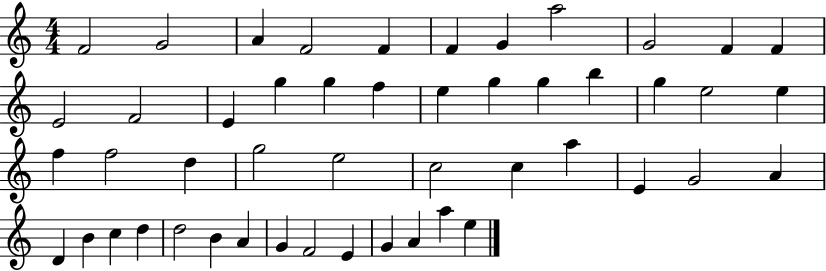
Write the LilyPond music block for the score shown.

{
  \clef treble
  \numericTimeSignature
  \time 4/4
  \key c \major
  f'2 g'2 | a'4 f'2 f'4 | f'4 g'4 a''2 | g'2 f'4 f'4 | \break e'2 f'2 | e'4 g''4 g''4 f''4 | e''4 g''4 g''4 b''4 | g''4 e''2 e''4 | \break f''4 f''2 d''4 | g''2 e''2 | c''2 c''4 a''4 | e'4 g'2 a'4 | \break d'4 b'4 c''4 d''4 | d''2 b'4 a'4 | g'4 f'2 e'4 | g'4 a'4 a''4 e''4 | \break \bar "|."
}